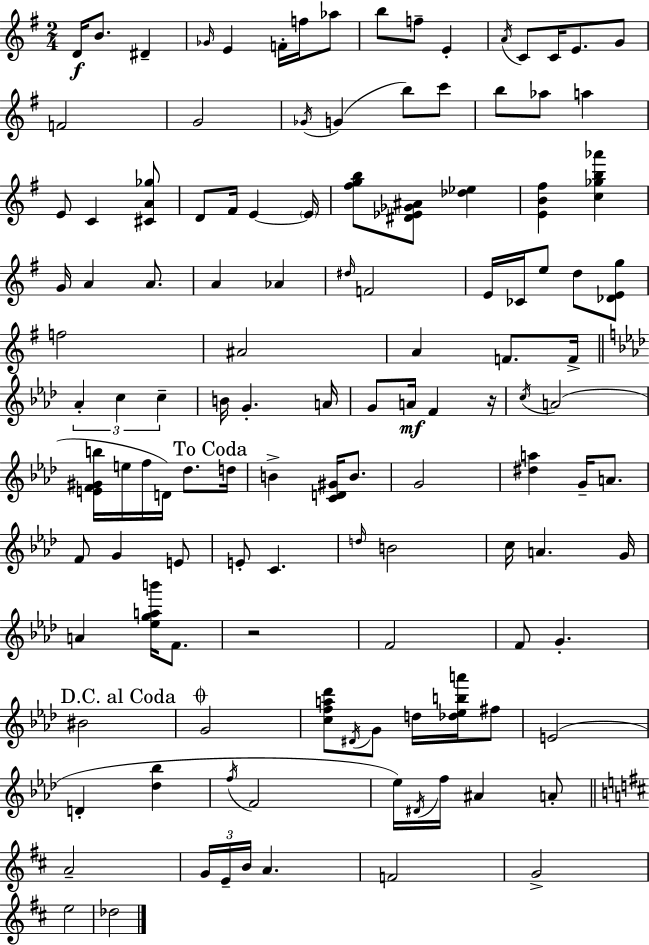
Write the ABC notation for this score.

X:1
T:
M:2/4
L:1/8
K:G
!f!D/2 B3/2 !tenuto!^D2 | {_G/2} E2 .=F/2 =f/2 _a | b !tenuto!=f .E2 | {/A/2} C C/2 E3/2 G |
=F4 | G4 | {/_G/2} (=G2 b) c' | b _a =a2 |
E C2 [^CA_g] | D F/2 E2- E/2 | [fgb] [^D_E_G^A] [_d_e]2 | [EBf]2 [c_gb_a']2 |
G/2 A2 A3/2 | A2 _A2 | {^d/2} =F4 | E/2 _C/2 e d [_DEg] |
=f4 | ^A4 | A2 =F3/2 !accent!=F/2 ||
K:Fm
(3.A2 c2 !tenuto!c2 | =B/2 .G3 =A/2 | G !mf!=A/2 F2 z/2 | {/c/2} (=A4 |
[=EF^G=b]/2 =e/2 f/2 =D/2) _d3/2 =d/2 "^To Coda"| !accent!=B2 [C=D^G]/2 =B3/2 | G4 | [^d=a]2 !tenuto!G/2 =A3/2 |
F G2 =E | .=E C3 | {=d/2} =B4 | c/2 =A3 G/2 |
=A2 [eg=a=b']/2 F3/2 | z4 | F4 | F .G3 |
^B4 "^D.C. al Coda"| !coda!G4 | [cf=ad'] {/^D/2} G =d/2 [_de=b=a']/2 ^f | (=E4 |
.=D2 [_db]2 | {/f/2} F4 | e/2) {/^D/2} f/2 ^A2 .=A ||
K:Bm
!tenuto!A4 | (3G/2 !tenuto!E/2 B/2 A3 | =F4 | !accent!G4 |
e4 | _d4 |]